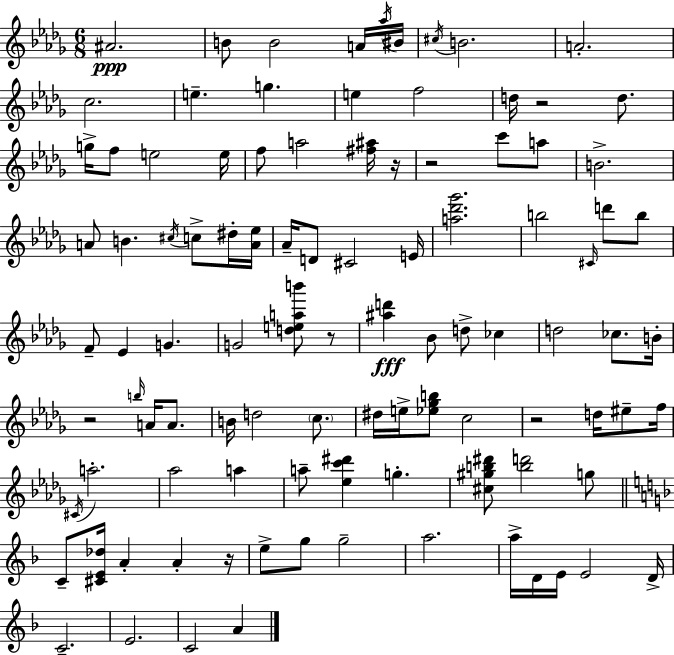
{
  \clef treble
  \numericTimeSignature
  \time 6/8
  \key bes \minor
  ais'2.\ppp | b'8 b'2 a'16 \acciaccatura { aes''16 } bis'16 | \acciaccatura { cis''16 } b'2. | a'2.-. | \break c''2. | e''4.-- g''4. | e''4 f''2 | d''16 r2 d''8. | \break g''16-> f''8 e''2 e''16 | f''8 a''2 <fis'' ais''>16 r16 | r2 c'''8 a''8 | b'2.-> | \break a'8 b'4. \acciaccatura { cis''16 } c''8-> dis''16-. <a' ees''>16 | aes'16-- d'8 cis'2 e'16 | <a'' des''' ges'''>2. | b''2 \grace { cis'16 } d'''8 b''8 | \break f'8-- ees'4 g'4. | g'2 <d'' e'' a'' b'''>8 r8 | <ais'' d'''>4\fff bes'8 d''8-> ces''4 | d''2 ces''8. b'16-. | \break r2 \grace { b''16 } a'16 a'8. | b'16 d''2 \parenthesize c''8. | dis''16 e''16-> <ees'' ges'' b''>8 c''2 | r2 d''16 eis''8-- f''16 | \break \acciaccatura { cis'16 } a''2.-. | aes''2 a''4 | a''8-- <ees'' c''' dis'''>4 g''4.-. | <cis'' gis'' b'' dis'''>8 <b'' d'''>2 g''8 | \break \bar "||" \break \key f \major c'8-- <cis' e' des''>16 a'4-. a'4-. r16 | e''8-> g''8 g''2-- | a''2. | a''16-> d'16 e'16 e'2 d'16-> | \break c'2.-- | e'2. | c'2 a'4 | \bar "|."
}